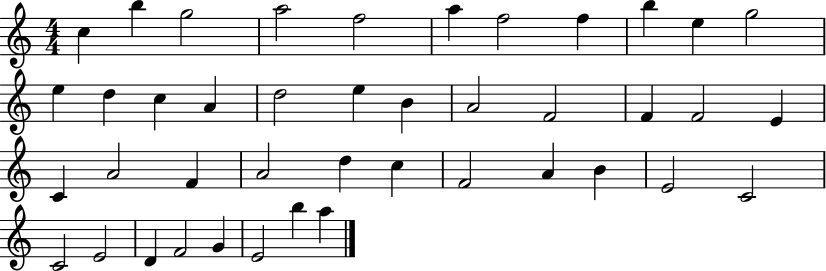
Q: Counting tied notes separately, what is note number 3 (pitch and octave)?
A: G5